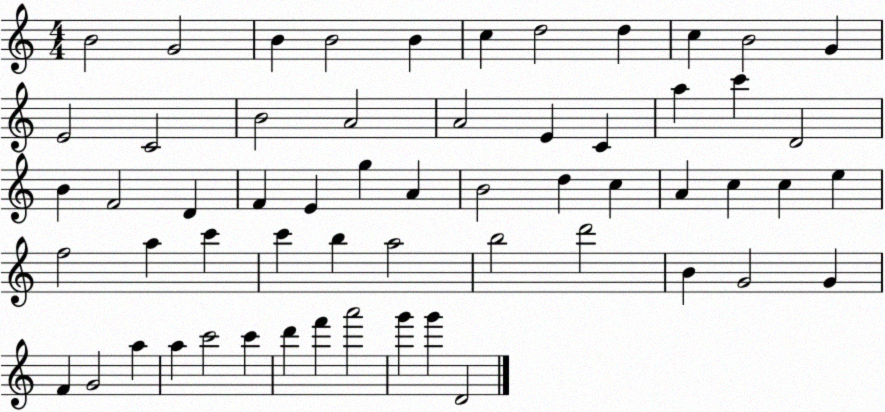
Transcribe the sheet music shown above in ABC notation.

X:1
T:
M:4/4
L:1/8
K:C
B4 G4 | B2 B4 B2 | c2 d4 d2 | c2 B4 G2 |
E4 C4 | B4 A4 | A4 E2 C2 | a2 c'2 D4 |
B2 F4 D2 | F2 E2 g2 A2 | B4 d2 c2 | A2 c2 c2 e2 |
f4 a2 c'2 | c'2 b2 a4 | b4 d'4 | B2 G4 G2 |
F2 G4 a2 | a2 c'4 c'2 | d'2 f'2 a'4 | g'2 g'2 D4 |]